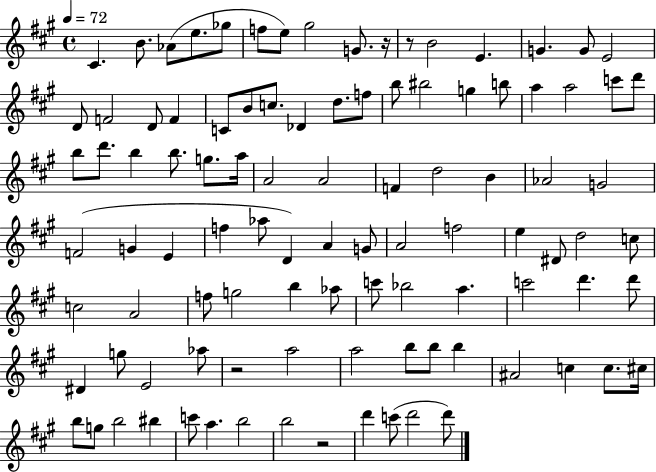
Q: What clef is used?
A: treble